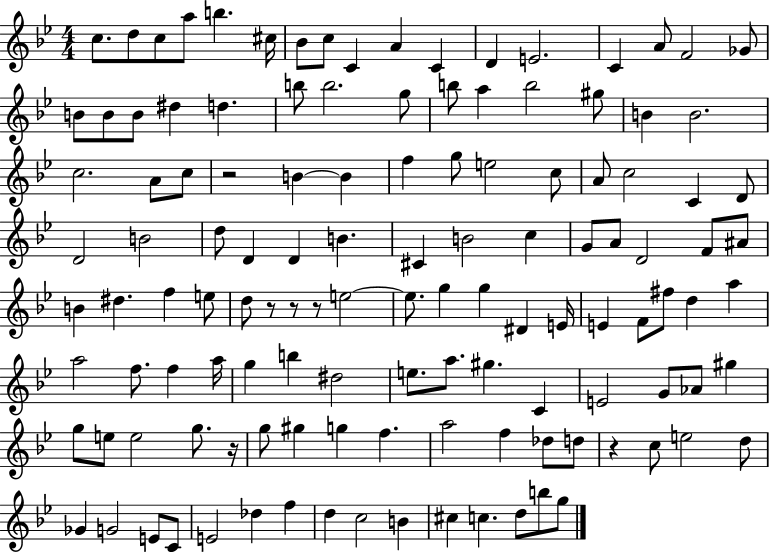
C5/e. D5/e C5/e A5/e B5/q. C#5/s Bb4/e C5/e C4/q A4/q C4/q D4/q E4/h. C4/q A4/e F4/h Gb4/e B4/e B4/e B4/e D#5/q D5/q. B5/e B5/h. G5/e B5/e A5/q B5/h G#5/e B4/q B4/h. C5/h. A4/e C5/e R/h B4/q B4/q F5/q G5/e E5/h C5/e A4/e C5/h C4/q D4/e D4/h B4/h D5/e D4/q D4/q B4/q. C#4/q B4/h C5/q G4/e A4/e D4/h F4/e A#4/e B4/q D#5/q. F5/q E5/e D5/e R/e R/e R/e E5/h E5/e. G5/q G5/q D#4/q E4/s E4/q F4/e F#5/e D5/q A5/q A5/h F5/e. F5/q A5/s G5/q B5/q D#5/h E5/e. A5/e. G#5/q. C4/q E4/h G4/e Ab4/e G#5/q G5/e E5/e E5/h G5/e. R/s G5/e G#5/q G5/q F5/q. A5/h F5/q Db5/e D5/e R/q C5/e E5/h D5/e Gb4/q G4/h E4/e C4/e E4/h Db5/q F5/q D5/q C5/h B4/q C#5/q C5/q. D5/e B5/e G5/e